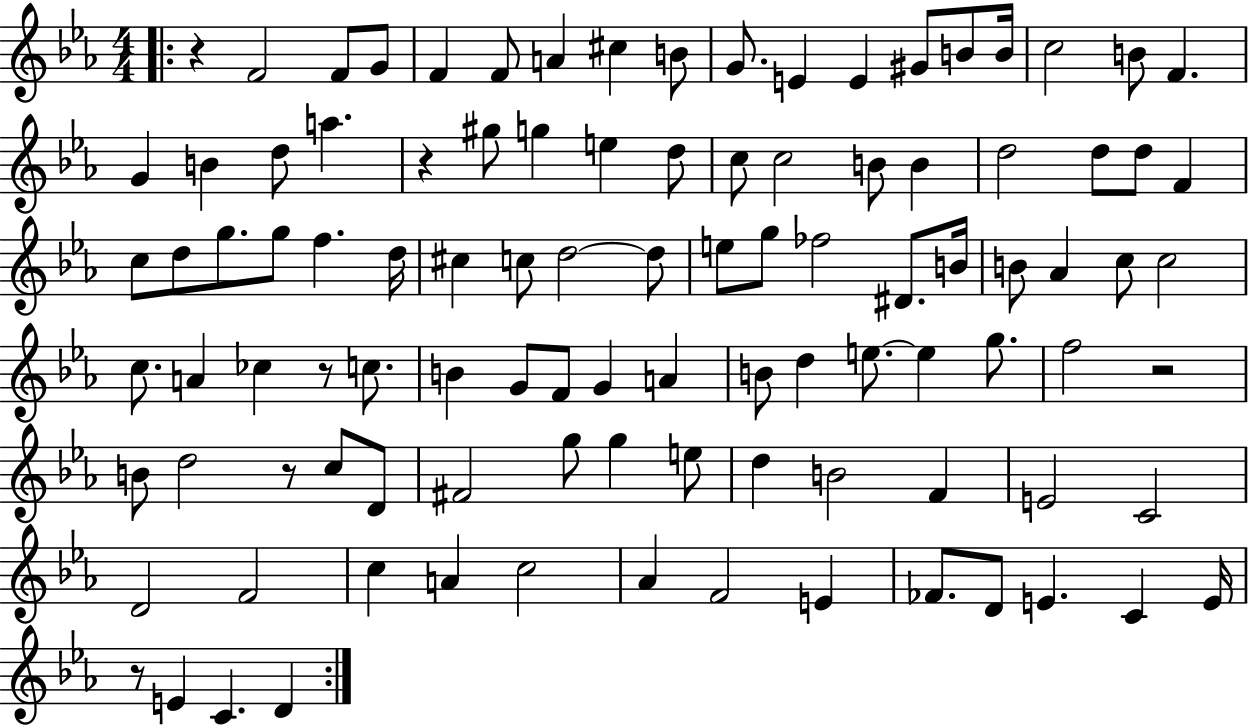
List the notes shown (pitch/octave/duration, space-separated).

R/q F4/h F4/e G4/e F4/q F4/e A4/q C#5/q B4/e G4/e. E4/q E4/q G#4/e B4/e B4/s C5/h B4/e F4/q. G4/q B4/q D5/e A5/q. R/q G#5/e G5/q E5/q D5/e C5/e C5/h B4/e B4/q D5/h D5/e D5/e F4/q C5/e D5/e G5/e. G5/e F5/q. D5/s C#5/q C5/e D5/h D5/e E5/e G5/e Fb5/h D#4/e. B4/s B4/e Ab4/q C5/e C5/h C5/e. A4/q Cb5/q R/e C5/e. B4/q G4/e F4/e G4/q A4/q B4/e D5/q E5/e. E5/q G5/e. F5/h R/h B4/e D5/h R/e C5/e D4/e F#4/h G5/e G5/q E5/e D5/q B4/h F4/q E4/h C4/h D4/h F4/h C5/q A4/q C5/h Ab4/q F4/h E4/q Fb4/e. D4/e E4/q. C4/q E4/s R/e E4/q C4/q. D4/q